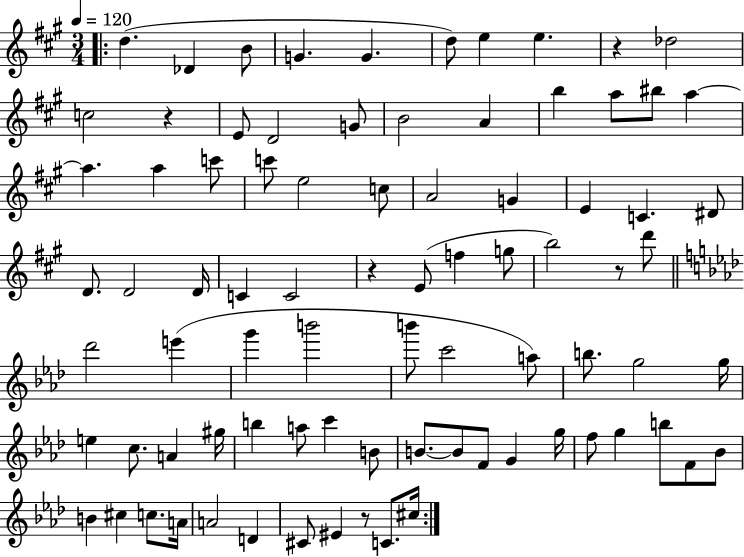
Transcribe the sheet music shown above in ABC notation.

X:1
T:
M:3/4
L:1/8
Q:1/4=120
K:A
|: (d3 _D2 B | =G3 =G3 | d) e2 e3 | z2 _d4 |
=c4 z2 | E D4 =G | B4 A2 | b2 a ^b a2- |
a3 a2 =c' | =c' e4 =c | A4 =G2 | E2 =C3 ^D |
D3/2 D4 D/2 | =C2 =C4 | z2 (E =f2 =g | b4) z d' ||
K:Fm
d'4 (=e'2 | g'2 =b'4 | =b' c'4 =a) | =b3/2 g4 g/2 |
=e2 c3/2 =A2 ^g/2 | =b2 =a c'2 =B | =B3/2- =B F G2 g/2 | f g2 =b F _B |
=B2 ^c2 =c3/2 =A/2 | =A4 =D2 | ^C ^E2 z =C3/2 ^c/2 :|